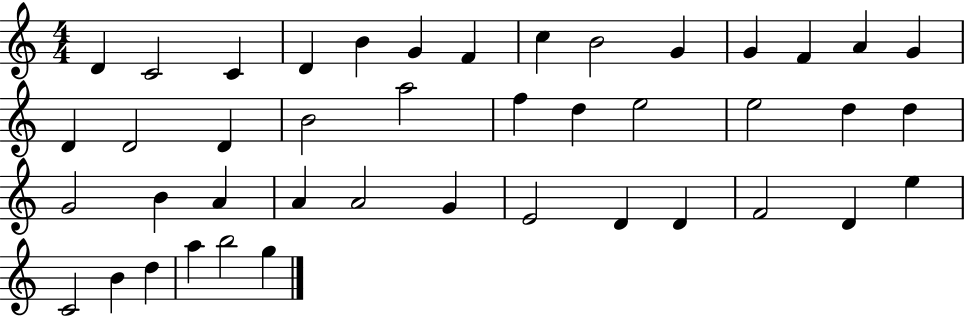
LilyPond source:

{
  \clef treble
  \numericTimeSignature
  \time 4/4
  \key c \major
  d'4 c'2 c'4 | d'4 b'4 g'4 f'4 | c''4 b'2 g'4 | g'4 f'4 a'4 g'4 | \break d'4 d'2 d'4 | b'2 a''2 | f''4 d''4 e''2 | e''2 d''4 d''4 | \break g'2 b'4 a'4 | a'4 a'2 g'4 | e'2 d'4 d'4 | f'2 d'4 e''4 | \break c'2 b'4 d''4 | a''4 b''2 g''4 | \bar "|."
}